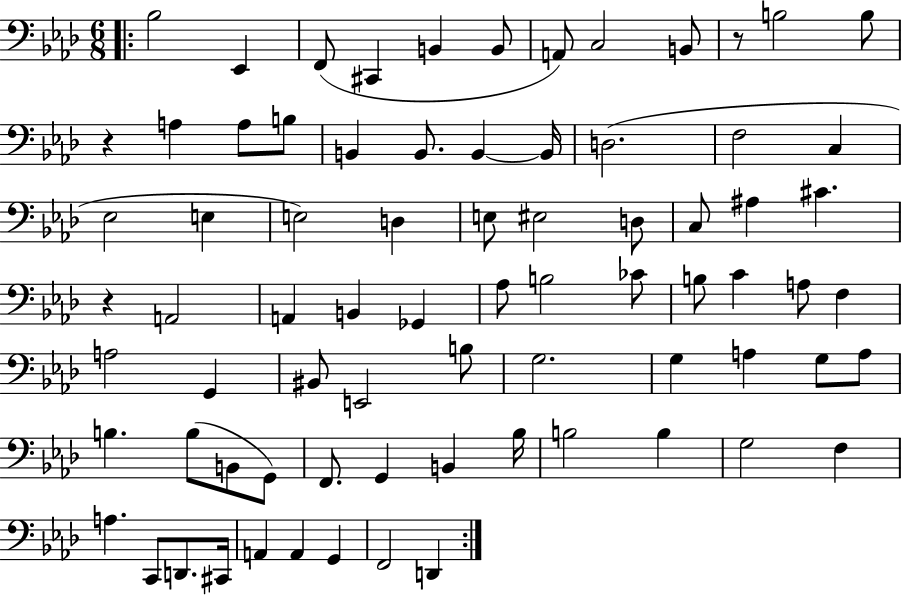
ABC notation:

X:1
T:
M:6/8
L:1/8
K:Ab clef=bass
|: B,4 E,,2 | (F,, ^C,,2 =B,,2 =B,, | =A,,) C,4 =B,, | z =B,4 =B, |
z2 =A,2 =A, =B, | =B,,2 =B,,3/2 =B,,2- =B,,/2 | (=D,6 | F,4 C,2 |
E,4 =E,2 | =E,4) =D,2 | =E, ^E,4 =D, | C, ^A,2 ^C3 |
z2 =A,,4 | =A,,2 =B,,2 _G,,2 | A, =B,4 _C | =B, C2 =A, F,2 |
=A,4 G,,2 | ^B,, =E,,4 =B, | G,6 | G,2 =A,2 G, =A, |
=B,3 (=B, =B,, G,,) | F,,3/2 G,,2 =B,,2 _B,/2 | =B,4 =B,2 | G,4 F,2 |
=A,3 C,, =D,,3/2 ^C,,/2 | =A,,2 =A,,2 G,,2 | F,,4 =D,,2 :|